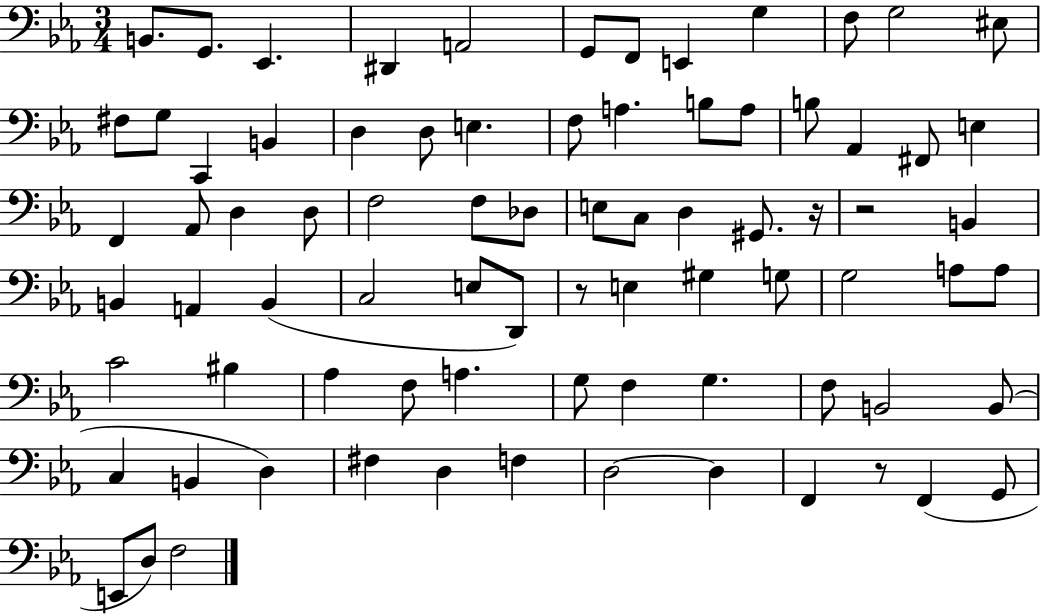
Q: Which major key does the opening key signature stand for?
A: Eb major